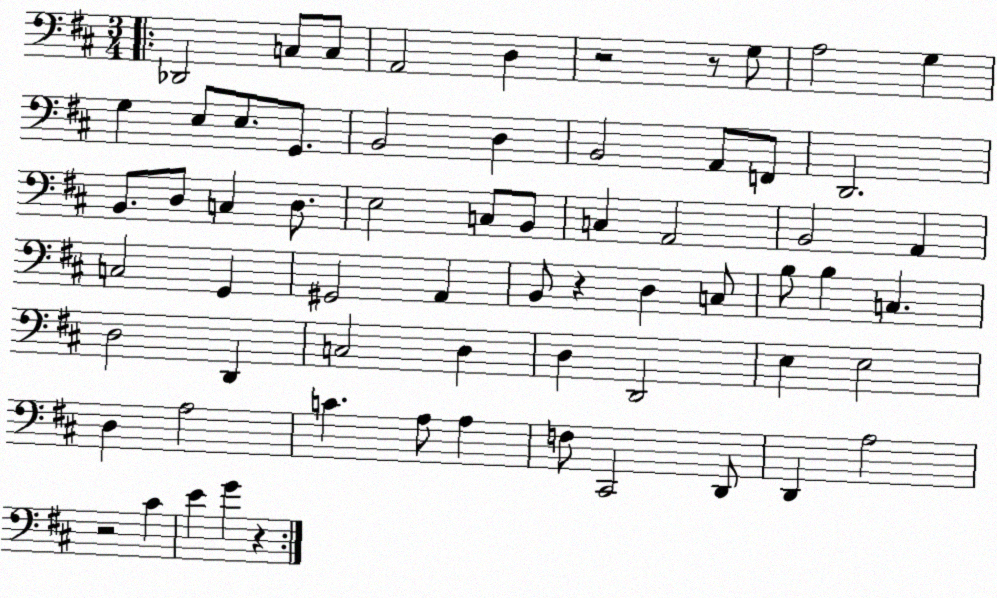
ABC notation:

X:1
T:
M:3/4
L:1/8
K:D clef=bass
|: _D,,4 =C, =C, | A,,4 D,2 | z4 z G, | A,4 G,2 |
G,2 E, E,3/2 G,,3/2 | B,,4 D,2 | B,,4 A,, =F,, | D,,6 |
B,,3/2 D, =C,2 D,3/2 | E,4 =C, B,, | =C,2 A,,4 | B,,4 A,,2 |
=C,4 G,,2 | ^G,,4 A,,2 | B,, z2 D,2 =C, | B, B,2 =C,3 |
D,4 D,,2 | =C,4 D,2 | D,2 D,,4 | E,2 E,4 |
D,2 A,4 | =C3 A, A,2 | =F, C,,4 D,, | D,,2 A,4 |
z4 C2 | E2 G2 z2 :|